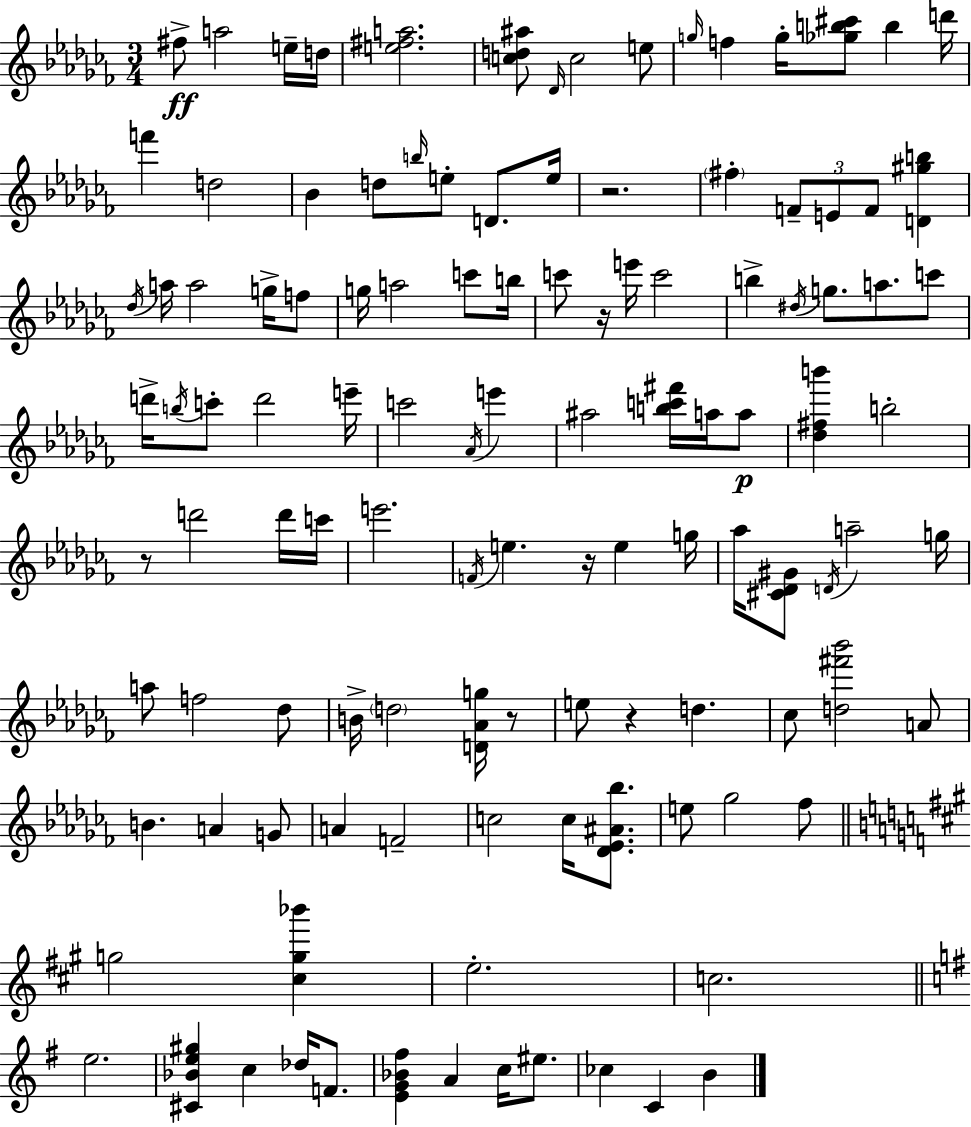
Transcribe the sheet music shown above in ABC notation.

X:1
T:
M:3/4
L:1/8
K:Abm
!ff!!accent!^f =a4 !tenuto!=e/2 =d/2 | [=e^f=a]6 | [=c=d^a] {_D/2} =c4 =e | {=g/2} =f2 .=g/2 [_g=b^c'] =b2 =d'/2 |
=f'2 =d4 | B2 =d {=b/2} .=e =D3/2 =e/2 | z6 | .^f2 (3!tenuto!=F =E =F [=D^g=b]2 |
{/d/2} =a/2 =a4 !accent!=g/2 =f | =g/2 =a4 =c' =b/2 | =c' z/2 =e'/2 =c'4 | !accent!=b2 {/^d/2} =g3/2 =a3/2 =c' |
!accent!=d'/2 {/=b/2} .=c' =d'4 !tenuto!=e'/2 | =c'4 {/A/2} =e'2 | ^a4 [=b=c'^f']/2 =a/2 !p!=a | [d^f=b']2 .=b4 |
z =d'4 =d'/2 =c'/2 | =e'6 | {/=F/2} =e3 z/2 =e2 =g/2 | a/2 [^CD^G] {/=D/2} !tenuto!=a4 =g/2 |
=a =f4 d | !accent!=B/2 =d4 [=DA=g]/2 z | =e z2 =d3 | c [=d^f'b']4 =A |
=B3 =A2 =G | =A2 !tenuto!=F4 | =c4 =c/2 [DE^Ab]3/2 | =e g4 f ||
K:A
=g4 [c=g_b']2 | .e6 | =c6 ||
K:G
e6 | [^C_Be^g]2 =c2 _d/2 =F3/2 | [EG_Bf]2 A2 c/2 ^e3/2 | _c2 =C2 B2 |]